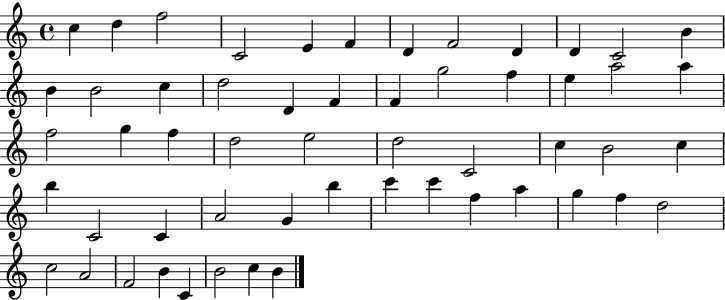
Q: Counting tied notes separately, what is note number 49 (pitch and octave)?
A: A4